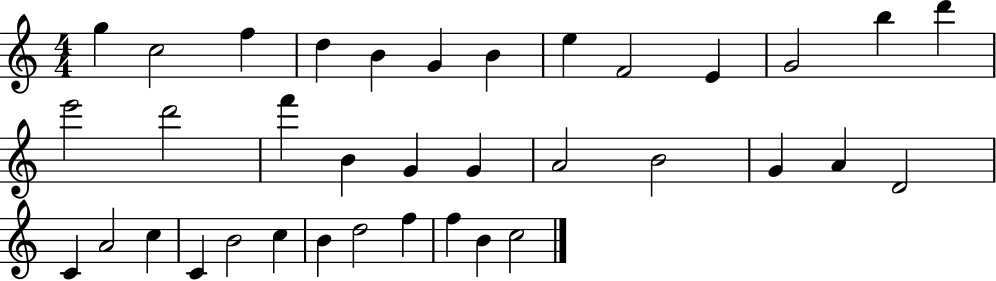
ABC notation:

X:1
T:
M:4/4
L:1/8
K:C
g2 c4 f2 | d2 B2 G2 B2 | e2 F4 E2 | G4 b2 d'2 |
e'4 d'4 | f'2 B2 G2 G2 | A4 B4 | G2 A2 D4 |
C2 A4 c2 | C2 B4 c2 | B2 d4 f2 | f2 B2 c4 |]